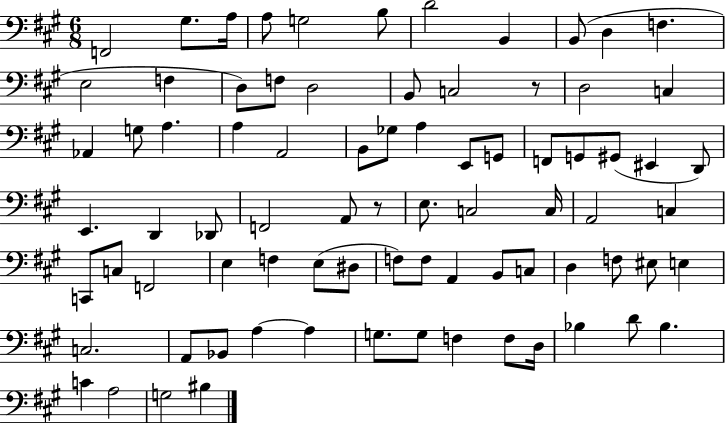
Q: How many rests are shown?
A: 2